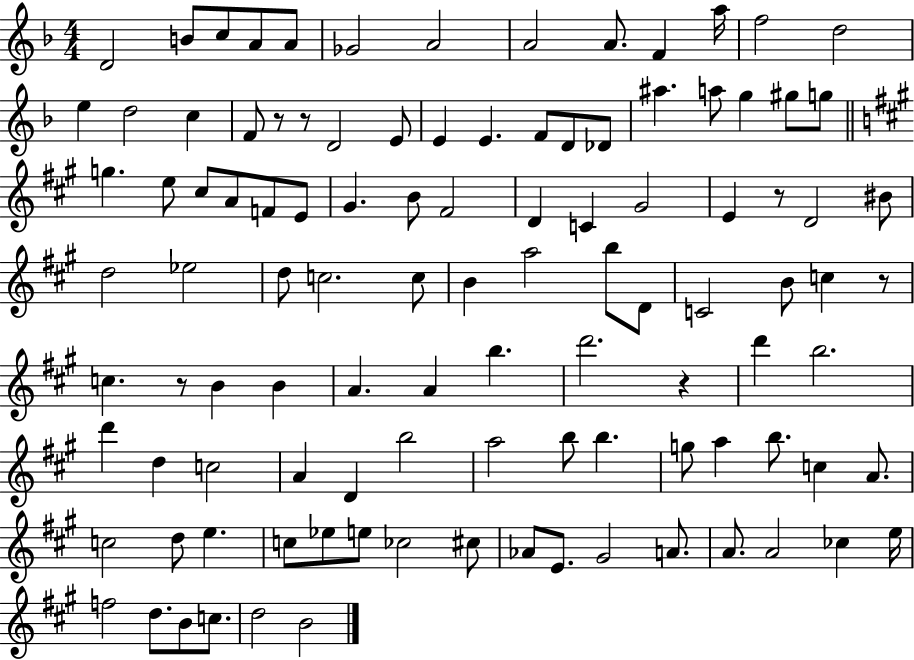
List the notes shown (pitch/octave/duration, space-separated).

D4/h B4/e C5/e A4/e A4/e Gb4/h A4/h A4/h A4/e. F4/q A5/s F5/h D5/h E5/q D5/h C5/q F4/e R/e R/e D4/h E4/e E4/q E4/q. F4/e D4/e Db4/e A#5/q. A5/e G5/q G#5/e G5/e G5/q. E5/e C#5/e A4/e F4/e E4/e G#4/q. B4/e F#4/h D4/q C4/q G#4/h E4/q R/e D4/h B#4/e D5/h Eb5/h D5/e C5/h. C5/e B4/q A5/h B5/e D4/e C4/h B4/e C5/q R/e C5/q. R/e B4/q B4/q A4/q. A4/q B5/q. D6/h. R/q D6/q B5/h. D6/q D5/q C5/h A4/q D4/q B5/h A5/h B5/e B5/q. G5/e A5/q B5/e. C5/q A4/e. C5/h D5/e E5/q. C5/e Eb5/e E5/e Cb5/h C#5/e Ab4/e E4/e. G#4/h A4/e. A4/e. A4/h Cb5/q E5/s F5/h D5/e. B4/e C5/e. D5/h B4/h